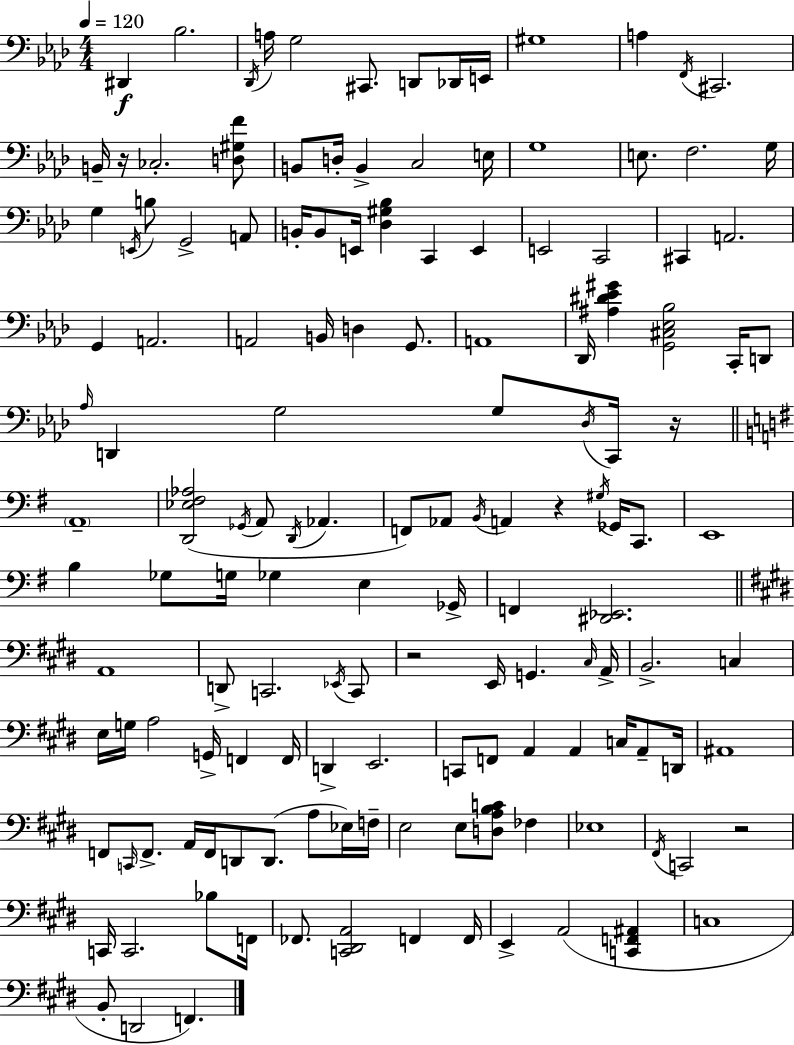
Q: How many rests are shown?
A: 5